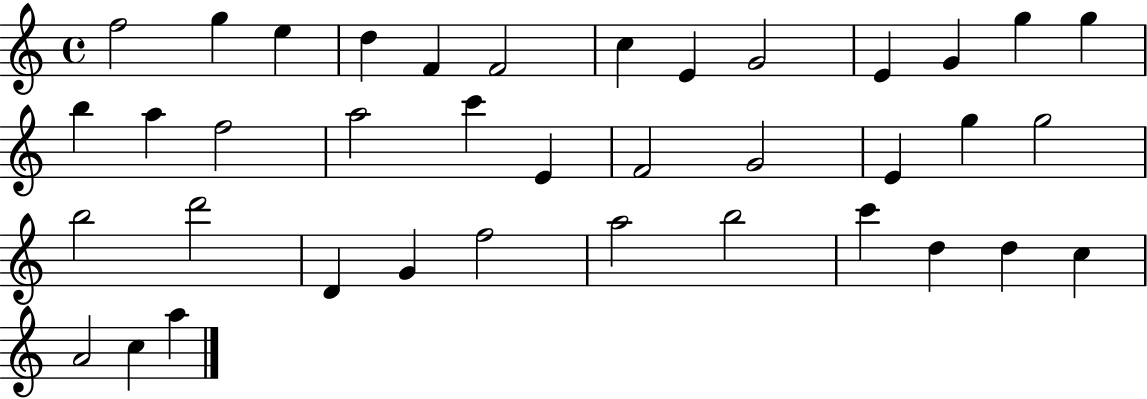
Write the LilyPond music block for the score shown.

{
  \clef treble
  \time 4/4
  \defaultTimeSignature
  \key c \major
  f''2 g''4 e''4 | d''4 f'4 f'2 | c''4 e'4 g'2 | e'4 g'4 g''4 g''4 | \break b''4 a''4 f''2 | a''2 c'''4 e'4 | f'2 g'2 | e'4 g''4 g''2 | \break b''2 d'''2 | d'4 g'4 f''2 | a''2 b''2 | c'''4 d''4 d''4 c''4 | \break a'2 c''4 a''4 | \bar "|."
}